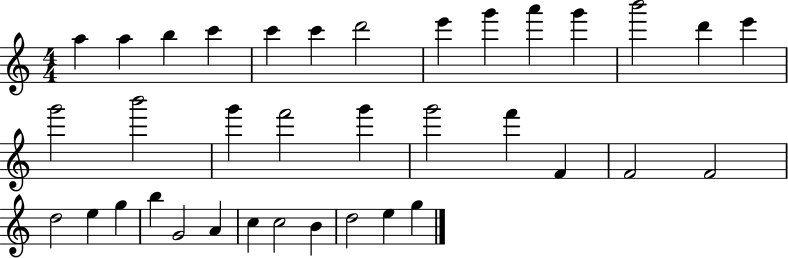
A5/q A5/q B5/q C6/q C6/q C6/q D6/h E6/q G6/q A6/q G6/q B6/h D6/q E6/q G6/h B6/h G6/q F6/h G6/q G6/h F6/q F4/q F4/h F4/h D5/h E5/q G5/q B5/q G4/h A4/q C5/q C5/h B4/q D5/h E5/q G5/q